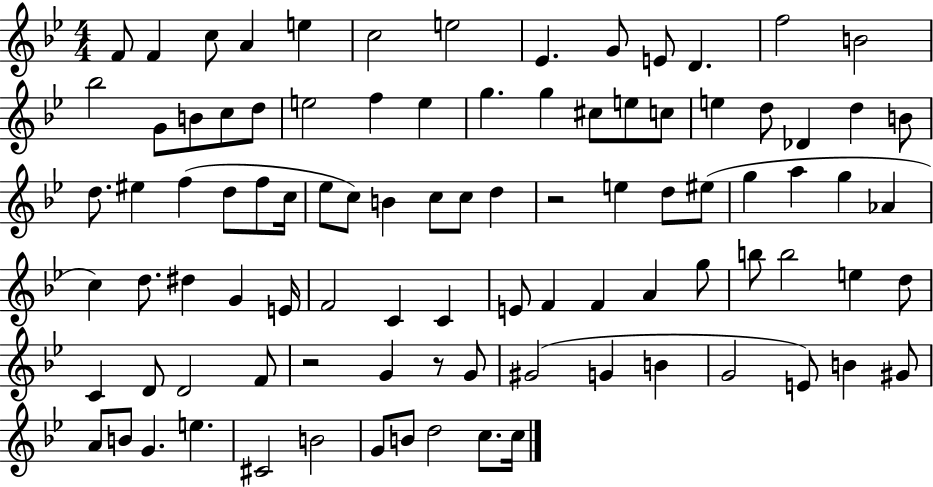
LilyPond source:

{
  \clef treble
  \numericTimeSignature
  \time 4/4
  \key bes \major
  f'8 f'4 c''8 a'4 e''4 | c''2 e''2 | ees'4. g'8 e'8 d'4. | f''2 b'2 | \break bes''2 g'8 b'8 c''8 d''8 | e''2 f''4 e''4 | g''4. g''4 cis''8 e''8 c''8 | e''4 d''8 des'4 d''4 b'8 | \break d''8. eis''4 f''4( d''8 f''8 c''16 | ees''8 c''8) b'4 c''8 c''8 d''4 | r2 e''4 d''8 eis''8( | g''4 a''4 g''4 aes'4 | \break c''4) d''8. dis''4 g'4 e'16 | f'2 c'4 c'4 | e'8 f'4 f'4 a'4 g''8 | b''8 b''2 e''4 d''8 | \break c'4 d'8 d'2 f'8 | r2 g'4 r8 g'8 | gis'2( g'4 b'4 | g'2 e'8) b'4 gis'8 | \break a'8 b'8 g'4. e''4. | cis'2 b'2 | g'8 b'8 d''2 c''8. c''16 | \bar "|."
}